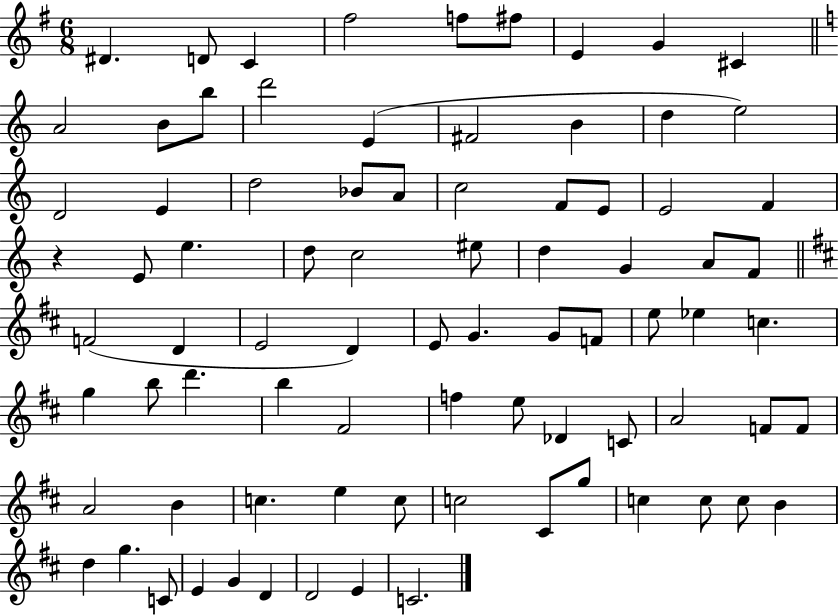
X:1
T:
M:6/8
L:1/8
K:G
^D3 =D C2 | f4 =f ^f | E2 G2 ^C2 ||
K:Am
A4 B b | d'4 (E2 | ^F4 B2 | d2 e4) |
D4 E2 | d4 _B A | c4 F E | E4 F2 |
z2 E e3 | d c4 ^e | d2 G2 A F ||
K:D
(=F4 D2 | E4 D2) | E G3 G =F | e _e2 =c3 |
g2 b d'3 | b2 F4 | =f2 e _D2 =C | A4 =F =F |
A4 B2 | =c3 e2 =c | =c4 ^C g | =c2 =c =c B2 |
d2 g3 =C | E2 G2 D2 | D4 E2 | =C6 |]